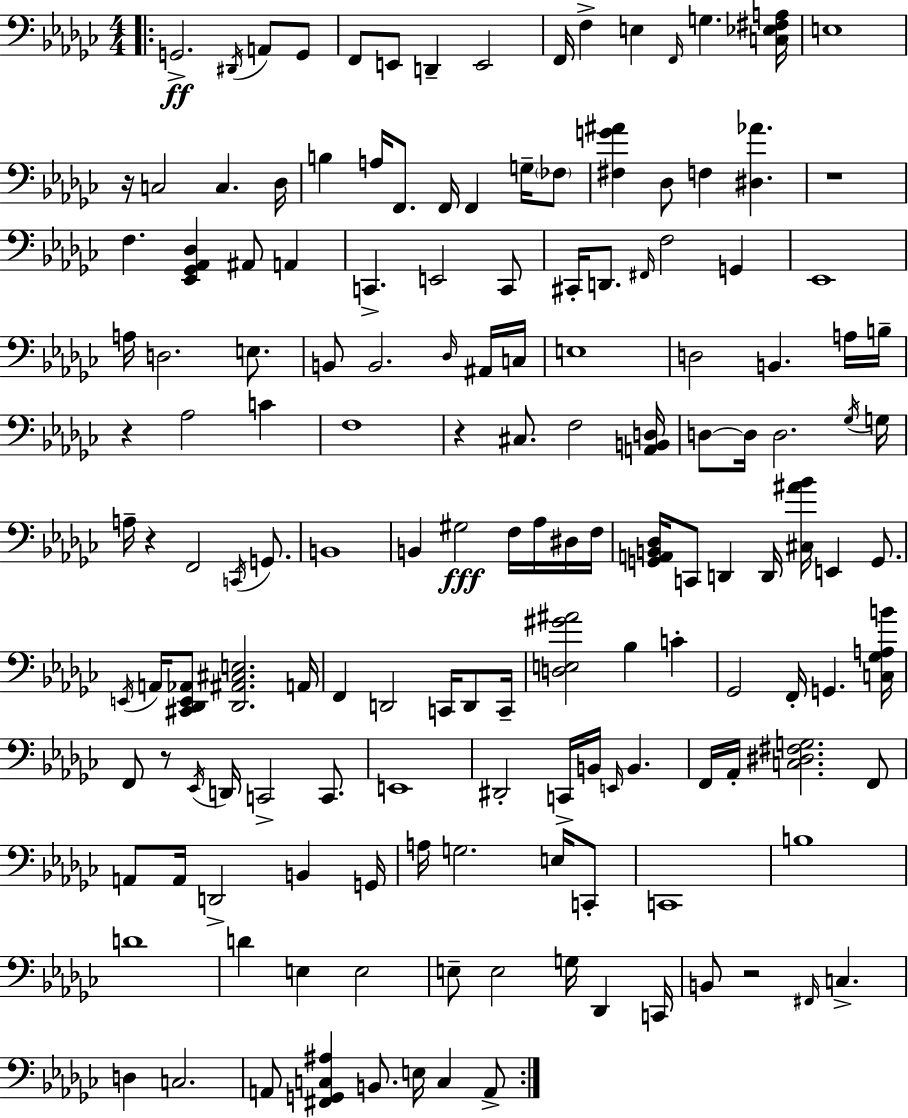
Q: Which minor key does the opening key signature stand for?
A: Eb minor